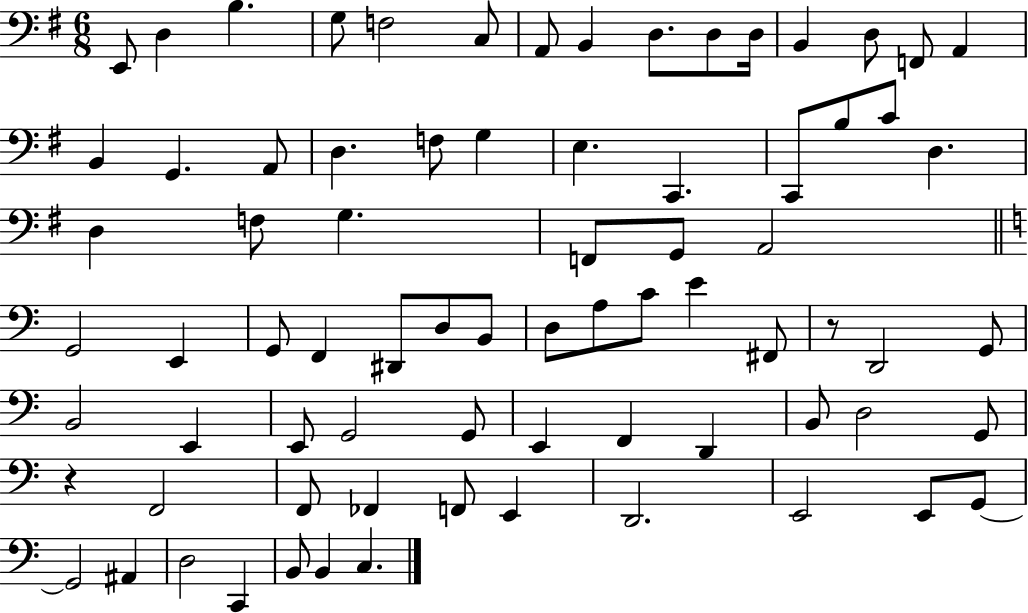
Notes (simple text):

E2/e D3/q B3/q. G3/e F3/h C3/e A2/e B2/q D3/e. D3/e D3/s B2/q D3/e F2/e A2/q B2/q G2/q. A2/e D3/q. F3/e G3/q E3/q. C2/q. C2/e B3/e C4/e D3/q. D3/q F3/e G3/q. F2/e G2/e A2/h G2/h E2/q G2/e F2/q D#2/e D3/e B2/e D3/e A3/e C4/e E4/q F#2/e R/e D2/h G2/e B2/h E2/q E2/e G2/h G2/e E2/q F2/q D2/q B2/e D3/h G2/e R/q F2/h F2/e Fb2/q F2/e E2/q D2/h. E2/h E2/e G2/e G2/h A#2/q D3/h C2/q B2/e B2/q C3/q.